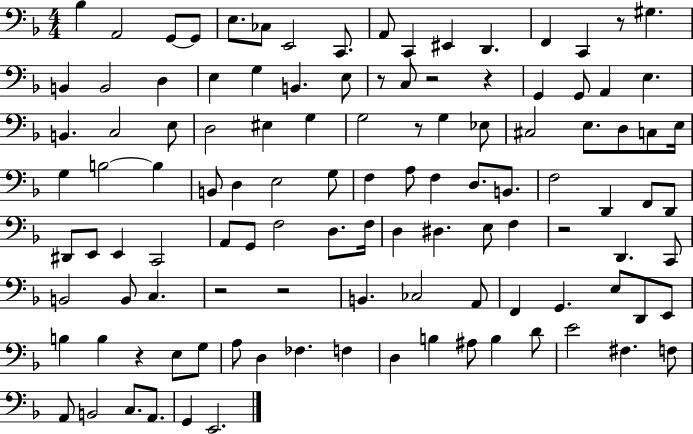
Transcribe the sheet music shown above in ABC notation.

X:1
T:
M:4/4
L:1/8
K:F clef=bass
B,2 A,,4 G,,- G,, | E,3/2 _C, E,,4 =C,,3/2 | A,, C,,2 ^E,,2 D,,3 | F,,2 C,,2 z ^G,3 |
=B,,2 =B,,4 D,2 | E,2 G,2 =B,,3 E, | z C, z4 z2 | G,,2 G,, A,,2 E,3 |
=B,,3 C,4 E, | D,4 ^E,2 G,2 | G,4 z G,2 _E, | ^C,4 E,3/2 D, =C, E,/2 |
G,2 =B,4- =B,2 | =B,, D,2 E,4 G, | F,2 A, F,2 D,3/2 =B,,3/2 | F,4 D,,2 F,, D,, |
^D,, E,, E,,2 C,,4 | A,, G,, F,4 D,3/2 F,/2 | D,2 ^D,3 E, F,2 | z4 D,,3 C,, |
=B,,4 =B,, C,3 | z4 z4 | =B,,3 _C,4 A,, | F,,2 G,,3 E, D,, E,, |
=B,2 =B,2 z2 E, G, | A, D,2 _F,3 =F,2 | D,2 =B,2 ^A, =B,2 D | E4 ^F,3 =F, |
A,, =B,,4 C,3/2 A,,3/2 | G,,2 E,,6 |]